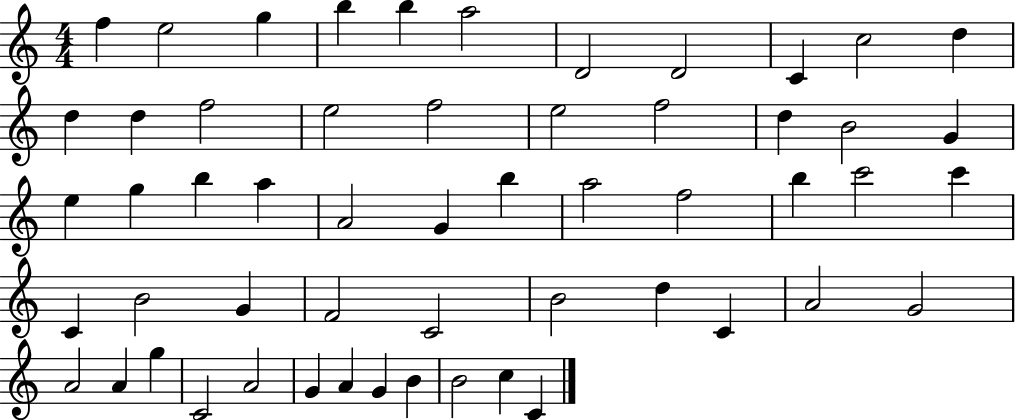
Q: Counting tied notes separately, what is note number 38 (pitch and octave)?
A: C4